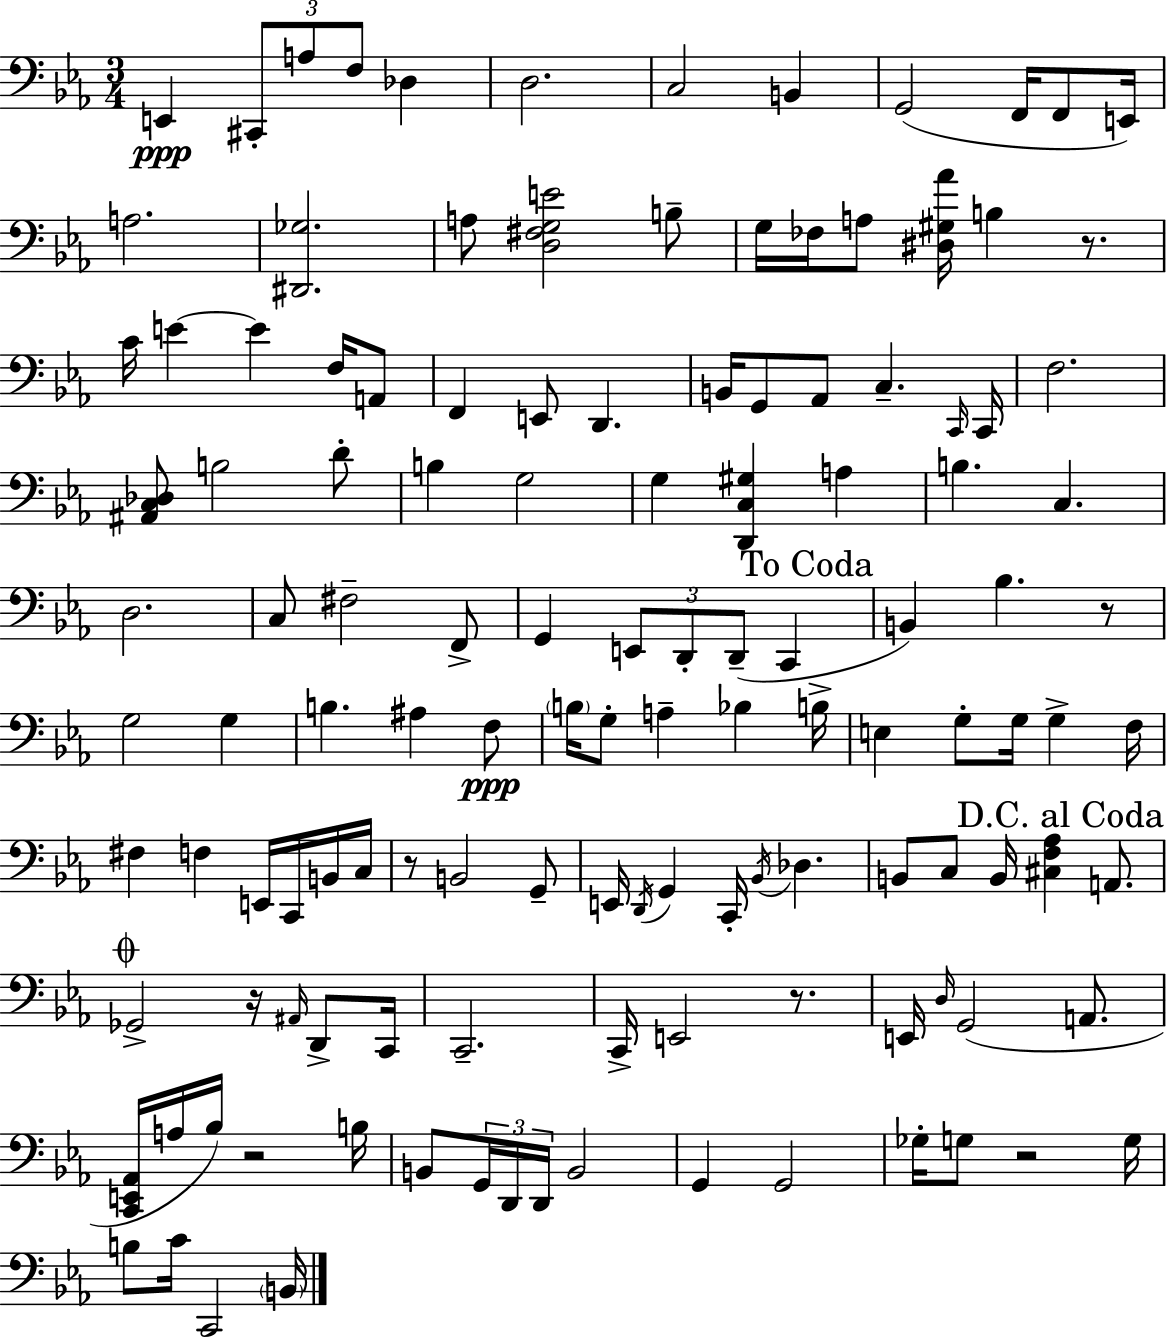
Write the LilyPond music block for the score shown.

{
  \clef bass
  \numericTimeSignature
  \time 3/4
  \key ees \major
  e,4\ppp \tuplet 3/2 { cis,8-. a8 f8 } des4 | d2. | c2 b,4 | g,2( f,16 f,8 e,16) | \break a2. | <dis, ges>2. | a8 <d fis g e'>2 b8-- | g16 fes16 a8 <dis gis aes'>16 b4 r8. | \break c'16 e'4~ e'4 f16 a,8 | f,4 e,8 d,4. | b,16 g,8 aes,8 c4.-- \grace { c,16 } c,16 | f2. | \break <ais, c des>8 b2 d'8-. | b4 g2 | g4 <d, c gis>4 a4 | b4. c4. | \break d2. | c8 fis2-- f,8-> | g,4 \tuplet 3/2 { e,8 d,8-. d,8--( } c,4 | \once \override Score.RehearsalMark.break-visibility = #begin-of-line-invisible \once \override Score.RehearsalMark.self-alignment-X = #RIGHT \mark "To Coda" b,4) bes4. r8 | \break g2 g4 | b4. ais4 f8\ppp | \parenthesize b16 g8-. a4-- bes4 b16-> | e4 g8-. g16 g4-> f16 | \break fis4 f4 e,16 c,16 b,16 c16 | r8 b,2 g,8-- | e,16 \acciaccatura { d,16 } g,4 c,16-. \acciaccatura { bes,16 } des4. | b,8 c8 b,16 <cis f aes>4 a,8. | \break \once \override Score.RehearsalMark.break-visibility = #begin-of-line-invisible \once \override Score.RehearsalMark.self-alignment-X = #RIGHT \mark "D.C. al Coda" <>^\markup { \musicglyph "scripts.coda" } ges,2-> r16 \grace { ais,16 } d,8-> c,16 | c,2.-- | c,16-> e,2 r8. | e,16 \grace { d16 } g,2( a,8. | \break <c, e, aes,>16 a16 bes16) r2 b16 | b,8 \tuplet 3/2 { g,16 d,16 d,16 } b,2 | g,4 g,2 | ges16-. g8 r2 g16 | \break b8 c'16 c,2 \parenthesize b,16 | \bar "|."
}